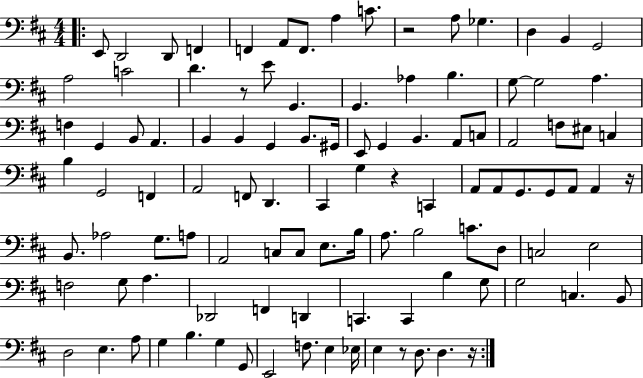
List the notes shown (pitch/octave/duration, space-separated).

E2/e D2/h D2/e F2/q F2/q A2/e F2/e. A3/q C4/e. R/h A3/e Gb3/q. D3/q B2/q G2/h A3/h C4/h D4/q. R/e E4/e G2/q. G2/q. Ab3/q B3/q. G3/e G3/h A3/q. F3/q G2/q B2/e A2/q. B2/q B2/q G2/q B2/e. G#2/s E2/e G2/q B2/q. A2/e C3/e A2/h F3/e E#3/e C3/q B3/q G2/h F2/q A2/h F2/e D2/q. C#2/q G3/q R/q C2/q A2/e A2/e G2/e. G2/e A2/e A2/q R/s B2/e. Ab3/h G3/e. A3/e A2/h C3/e C3/e E3/e. B3/s A3/e. B3/h C4/e. D3/e C3/h E3/h F3/h G3/e A3/q. Db2/h F2/q D2/q C2/q. C2/q B3/q G3/e G3/h C3/q. B2/e D3/h E3/q. A3/e G3/q B3/q. G3/q G2/e E2/h F3/e. E3/q Eb3/s E3/q R/e D3/e. D3/q. R/s